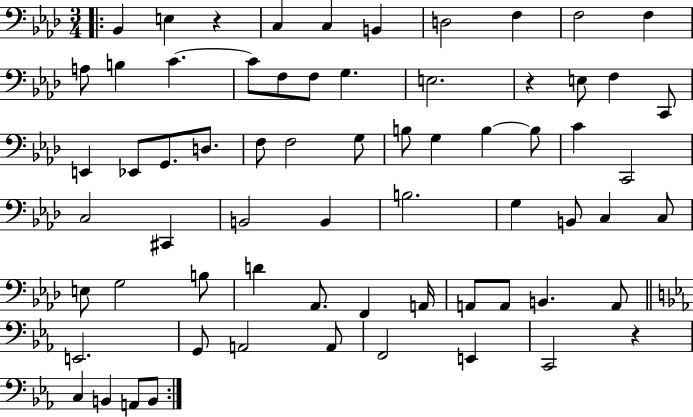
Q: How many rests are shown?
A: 3